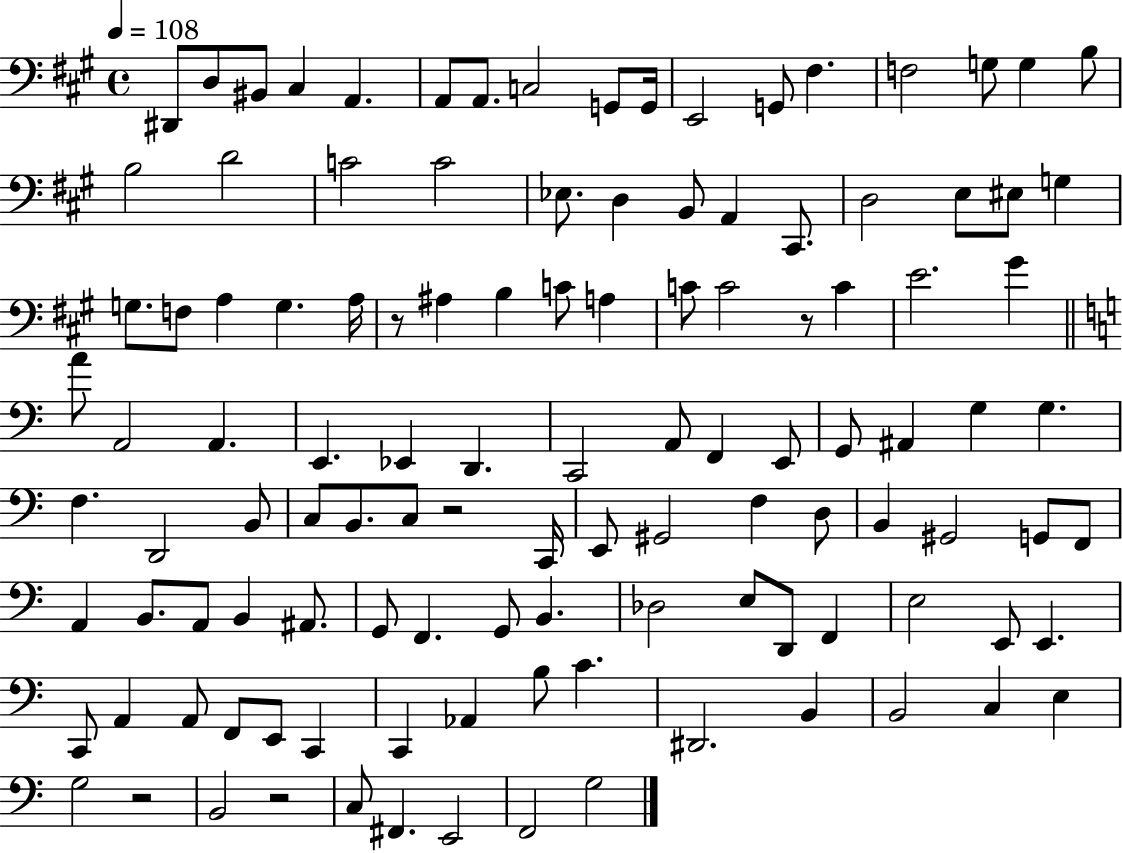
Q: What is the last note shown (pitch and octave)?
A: G3